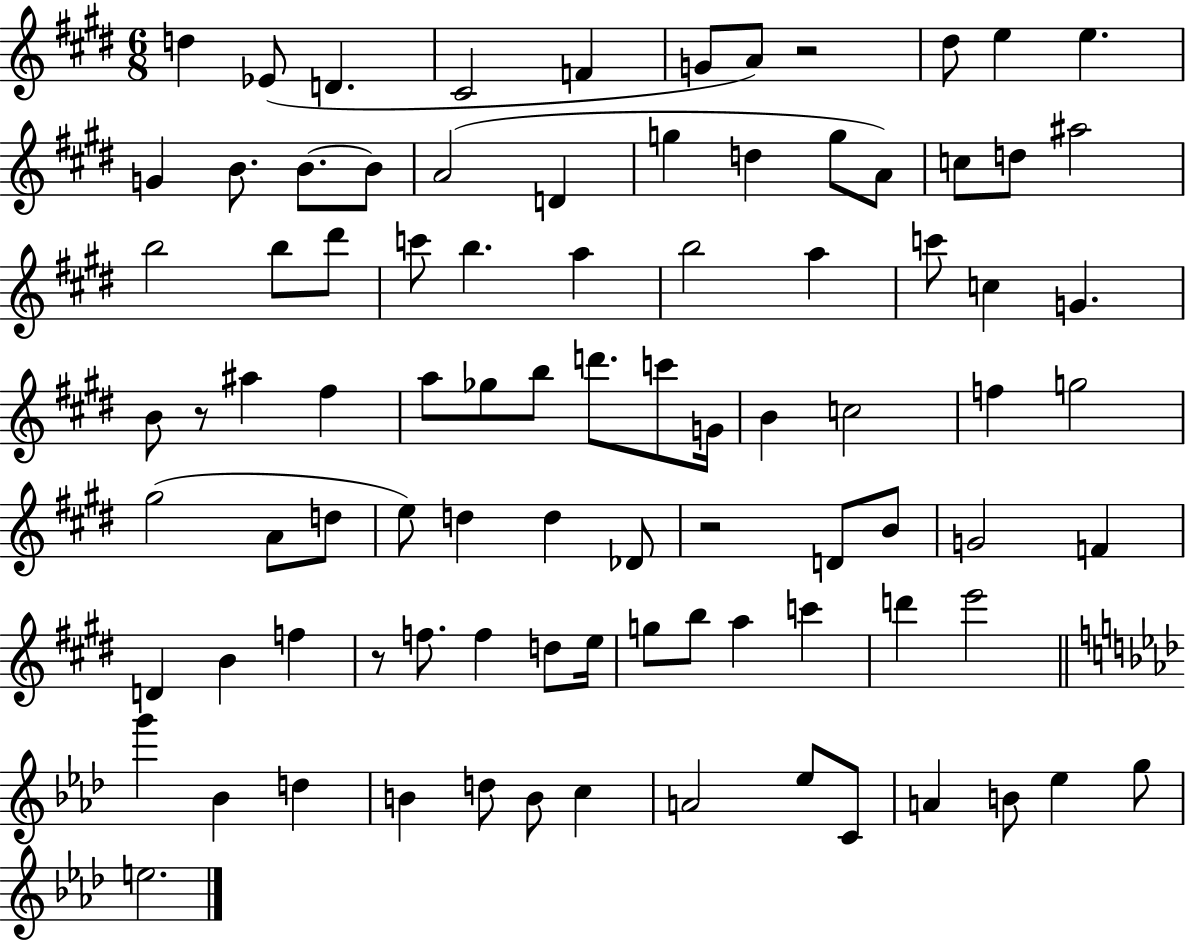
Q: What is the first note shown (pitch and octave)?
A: D5